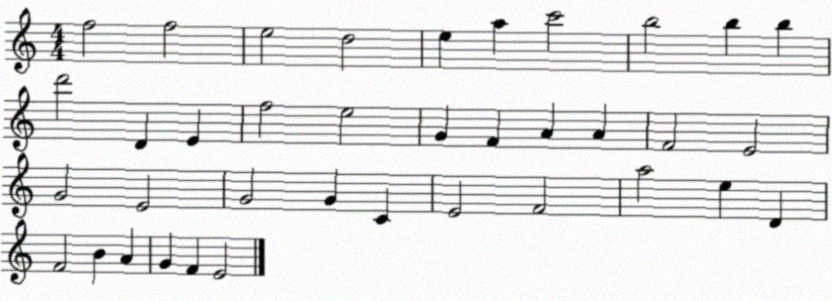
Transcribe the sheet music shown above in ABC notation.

X:1
T:
M:4/4
L:1/8
K:C
f4 f4 | e4 d4 | e2 a2 c'4 | b4 b2 b2 |
d'4 D2 E2 | f4 e4 | G2 F2 A2 A2 | F4 E4 |
G4 E4 | G4 G2 C2 | E4 F4 | a4 e2 D2 |
F4 B2 A2 | G2 F2 E4 |]